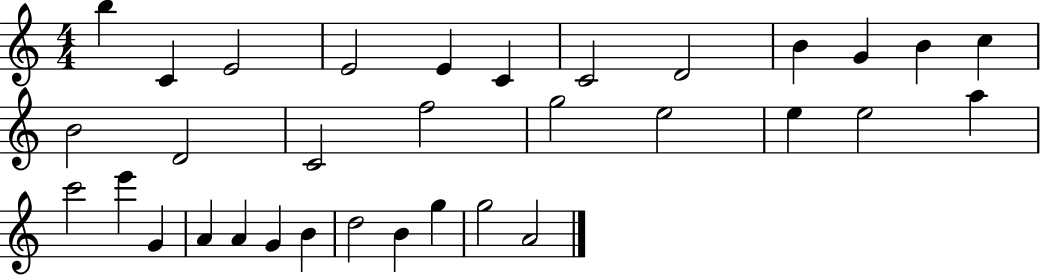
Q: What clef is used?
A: treble